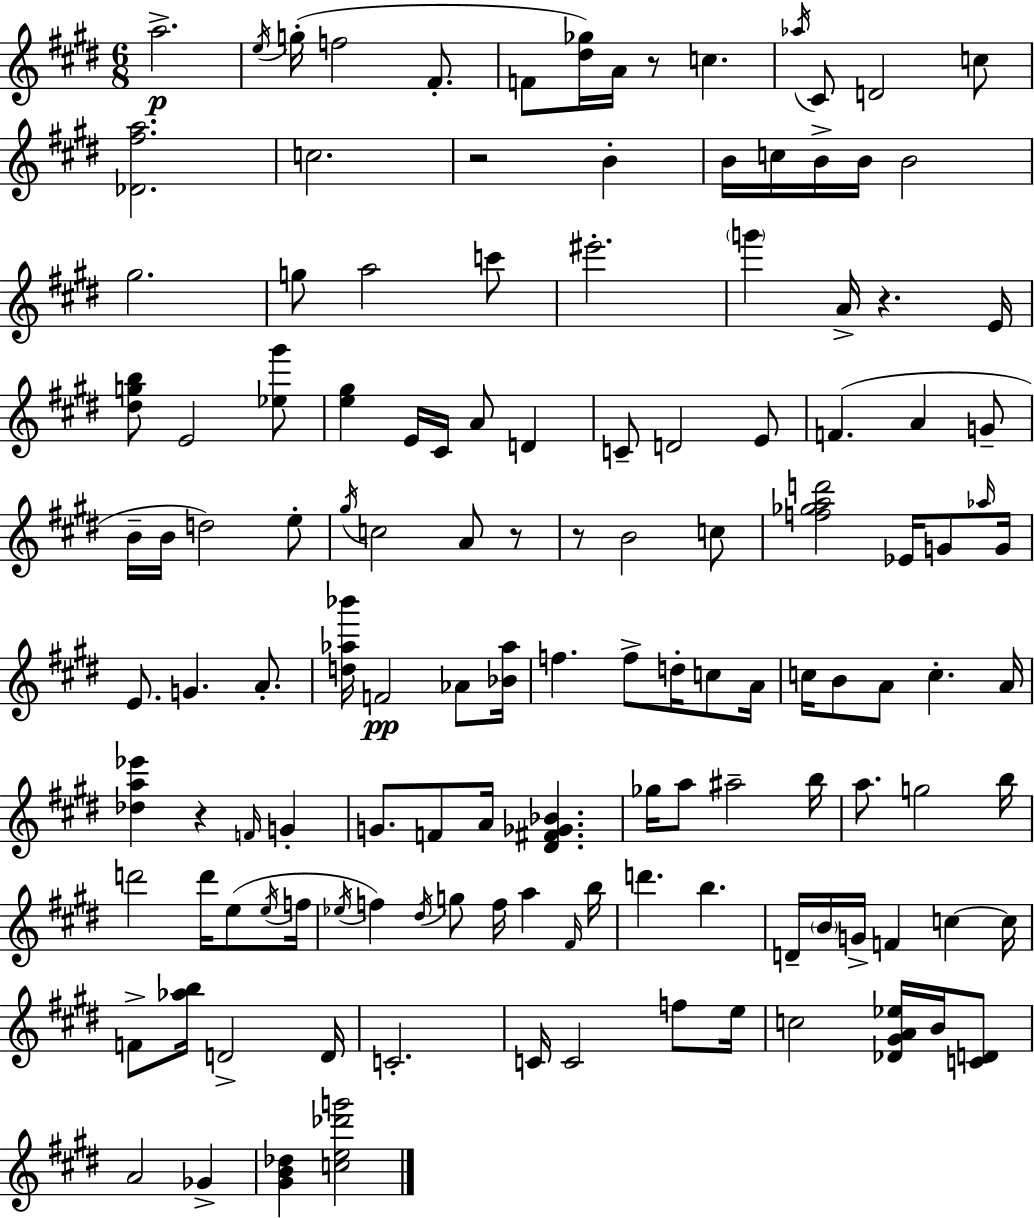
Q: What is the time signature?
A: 6/8